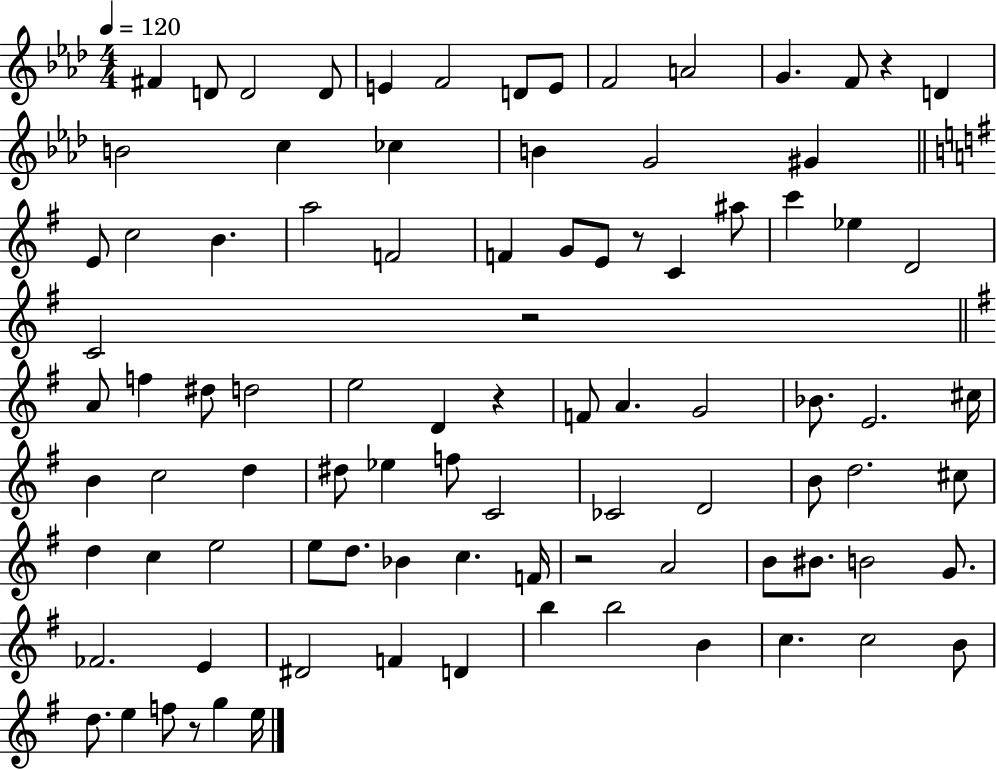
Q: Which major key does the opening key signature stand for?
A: Ab major